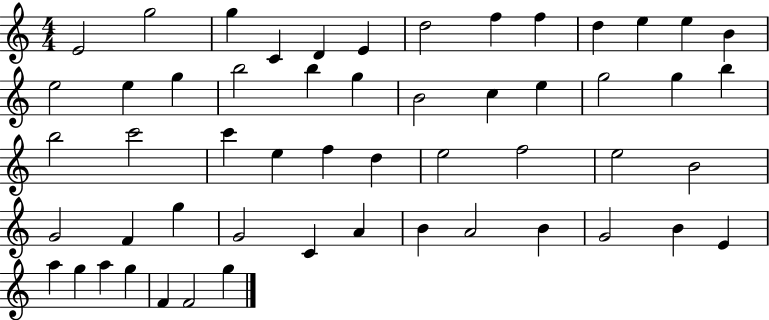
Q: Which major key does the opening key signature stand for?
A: C major